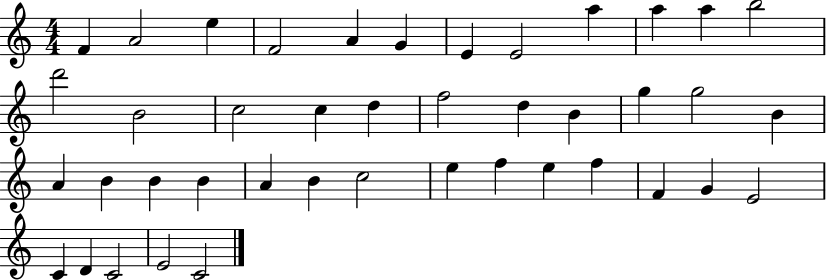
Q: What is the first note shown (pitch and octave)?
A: F4